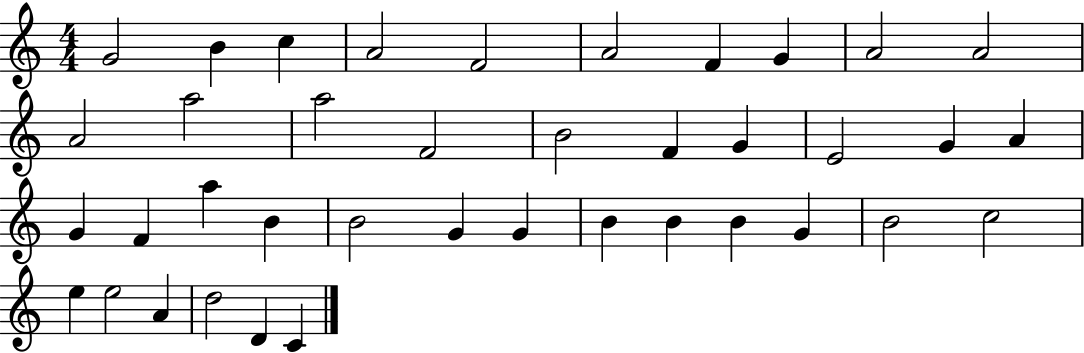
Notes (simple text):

G4/h B4/q C5/q A4/h F4/h A4/h F4/q G4/q A4/h A4/h A4/h A5/h A5/h F4/h B4/h F4/q G4/q E4/h G4/q A4/q G4/q F4/q A5/q B4/q B4/h G4/q G4/q B4/q B4/q B4/q G4/q B4/h C5/h E5/q E5/h A4/q D5/h D4/q C4/q